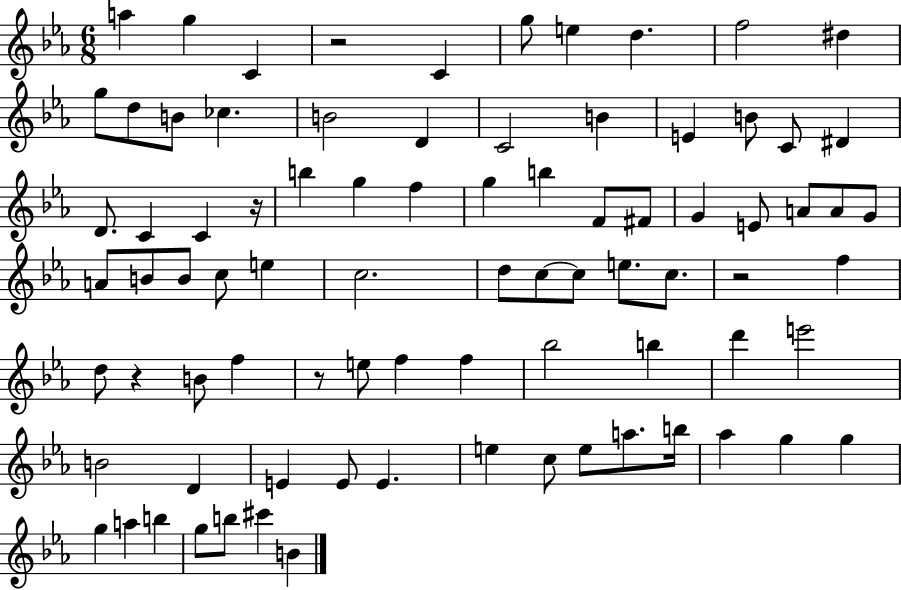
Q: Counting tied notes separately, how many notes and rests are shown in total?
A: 83